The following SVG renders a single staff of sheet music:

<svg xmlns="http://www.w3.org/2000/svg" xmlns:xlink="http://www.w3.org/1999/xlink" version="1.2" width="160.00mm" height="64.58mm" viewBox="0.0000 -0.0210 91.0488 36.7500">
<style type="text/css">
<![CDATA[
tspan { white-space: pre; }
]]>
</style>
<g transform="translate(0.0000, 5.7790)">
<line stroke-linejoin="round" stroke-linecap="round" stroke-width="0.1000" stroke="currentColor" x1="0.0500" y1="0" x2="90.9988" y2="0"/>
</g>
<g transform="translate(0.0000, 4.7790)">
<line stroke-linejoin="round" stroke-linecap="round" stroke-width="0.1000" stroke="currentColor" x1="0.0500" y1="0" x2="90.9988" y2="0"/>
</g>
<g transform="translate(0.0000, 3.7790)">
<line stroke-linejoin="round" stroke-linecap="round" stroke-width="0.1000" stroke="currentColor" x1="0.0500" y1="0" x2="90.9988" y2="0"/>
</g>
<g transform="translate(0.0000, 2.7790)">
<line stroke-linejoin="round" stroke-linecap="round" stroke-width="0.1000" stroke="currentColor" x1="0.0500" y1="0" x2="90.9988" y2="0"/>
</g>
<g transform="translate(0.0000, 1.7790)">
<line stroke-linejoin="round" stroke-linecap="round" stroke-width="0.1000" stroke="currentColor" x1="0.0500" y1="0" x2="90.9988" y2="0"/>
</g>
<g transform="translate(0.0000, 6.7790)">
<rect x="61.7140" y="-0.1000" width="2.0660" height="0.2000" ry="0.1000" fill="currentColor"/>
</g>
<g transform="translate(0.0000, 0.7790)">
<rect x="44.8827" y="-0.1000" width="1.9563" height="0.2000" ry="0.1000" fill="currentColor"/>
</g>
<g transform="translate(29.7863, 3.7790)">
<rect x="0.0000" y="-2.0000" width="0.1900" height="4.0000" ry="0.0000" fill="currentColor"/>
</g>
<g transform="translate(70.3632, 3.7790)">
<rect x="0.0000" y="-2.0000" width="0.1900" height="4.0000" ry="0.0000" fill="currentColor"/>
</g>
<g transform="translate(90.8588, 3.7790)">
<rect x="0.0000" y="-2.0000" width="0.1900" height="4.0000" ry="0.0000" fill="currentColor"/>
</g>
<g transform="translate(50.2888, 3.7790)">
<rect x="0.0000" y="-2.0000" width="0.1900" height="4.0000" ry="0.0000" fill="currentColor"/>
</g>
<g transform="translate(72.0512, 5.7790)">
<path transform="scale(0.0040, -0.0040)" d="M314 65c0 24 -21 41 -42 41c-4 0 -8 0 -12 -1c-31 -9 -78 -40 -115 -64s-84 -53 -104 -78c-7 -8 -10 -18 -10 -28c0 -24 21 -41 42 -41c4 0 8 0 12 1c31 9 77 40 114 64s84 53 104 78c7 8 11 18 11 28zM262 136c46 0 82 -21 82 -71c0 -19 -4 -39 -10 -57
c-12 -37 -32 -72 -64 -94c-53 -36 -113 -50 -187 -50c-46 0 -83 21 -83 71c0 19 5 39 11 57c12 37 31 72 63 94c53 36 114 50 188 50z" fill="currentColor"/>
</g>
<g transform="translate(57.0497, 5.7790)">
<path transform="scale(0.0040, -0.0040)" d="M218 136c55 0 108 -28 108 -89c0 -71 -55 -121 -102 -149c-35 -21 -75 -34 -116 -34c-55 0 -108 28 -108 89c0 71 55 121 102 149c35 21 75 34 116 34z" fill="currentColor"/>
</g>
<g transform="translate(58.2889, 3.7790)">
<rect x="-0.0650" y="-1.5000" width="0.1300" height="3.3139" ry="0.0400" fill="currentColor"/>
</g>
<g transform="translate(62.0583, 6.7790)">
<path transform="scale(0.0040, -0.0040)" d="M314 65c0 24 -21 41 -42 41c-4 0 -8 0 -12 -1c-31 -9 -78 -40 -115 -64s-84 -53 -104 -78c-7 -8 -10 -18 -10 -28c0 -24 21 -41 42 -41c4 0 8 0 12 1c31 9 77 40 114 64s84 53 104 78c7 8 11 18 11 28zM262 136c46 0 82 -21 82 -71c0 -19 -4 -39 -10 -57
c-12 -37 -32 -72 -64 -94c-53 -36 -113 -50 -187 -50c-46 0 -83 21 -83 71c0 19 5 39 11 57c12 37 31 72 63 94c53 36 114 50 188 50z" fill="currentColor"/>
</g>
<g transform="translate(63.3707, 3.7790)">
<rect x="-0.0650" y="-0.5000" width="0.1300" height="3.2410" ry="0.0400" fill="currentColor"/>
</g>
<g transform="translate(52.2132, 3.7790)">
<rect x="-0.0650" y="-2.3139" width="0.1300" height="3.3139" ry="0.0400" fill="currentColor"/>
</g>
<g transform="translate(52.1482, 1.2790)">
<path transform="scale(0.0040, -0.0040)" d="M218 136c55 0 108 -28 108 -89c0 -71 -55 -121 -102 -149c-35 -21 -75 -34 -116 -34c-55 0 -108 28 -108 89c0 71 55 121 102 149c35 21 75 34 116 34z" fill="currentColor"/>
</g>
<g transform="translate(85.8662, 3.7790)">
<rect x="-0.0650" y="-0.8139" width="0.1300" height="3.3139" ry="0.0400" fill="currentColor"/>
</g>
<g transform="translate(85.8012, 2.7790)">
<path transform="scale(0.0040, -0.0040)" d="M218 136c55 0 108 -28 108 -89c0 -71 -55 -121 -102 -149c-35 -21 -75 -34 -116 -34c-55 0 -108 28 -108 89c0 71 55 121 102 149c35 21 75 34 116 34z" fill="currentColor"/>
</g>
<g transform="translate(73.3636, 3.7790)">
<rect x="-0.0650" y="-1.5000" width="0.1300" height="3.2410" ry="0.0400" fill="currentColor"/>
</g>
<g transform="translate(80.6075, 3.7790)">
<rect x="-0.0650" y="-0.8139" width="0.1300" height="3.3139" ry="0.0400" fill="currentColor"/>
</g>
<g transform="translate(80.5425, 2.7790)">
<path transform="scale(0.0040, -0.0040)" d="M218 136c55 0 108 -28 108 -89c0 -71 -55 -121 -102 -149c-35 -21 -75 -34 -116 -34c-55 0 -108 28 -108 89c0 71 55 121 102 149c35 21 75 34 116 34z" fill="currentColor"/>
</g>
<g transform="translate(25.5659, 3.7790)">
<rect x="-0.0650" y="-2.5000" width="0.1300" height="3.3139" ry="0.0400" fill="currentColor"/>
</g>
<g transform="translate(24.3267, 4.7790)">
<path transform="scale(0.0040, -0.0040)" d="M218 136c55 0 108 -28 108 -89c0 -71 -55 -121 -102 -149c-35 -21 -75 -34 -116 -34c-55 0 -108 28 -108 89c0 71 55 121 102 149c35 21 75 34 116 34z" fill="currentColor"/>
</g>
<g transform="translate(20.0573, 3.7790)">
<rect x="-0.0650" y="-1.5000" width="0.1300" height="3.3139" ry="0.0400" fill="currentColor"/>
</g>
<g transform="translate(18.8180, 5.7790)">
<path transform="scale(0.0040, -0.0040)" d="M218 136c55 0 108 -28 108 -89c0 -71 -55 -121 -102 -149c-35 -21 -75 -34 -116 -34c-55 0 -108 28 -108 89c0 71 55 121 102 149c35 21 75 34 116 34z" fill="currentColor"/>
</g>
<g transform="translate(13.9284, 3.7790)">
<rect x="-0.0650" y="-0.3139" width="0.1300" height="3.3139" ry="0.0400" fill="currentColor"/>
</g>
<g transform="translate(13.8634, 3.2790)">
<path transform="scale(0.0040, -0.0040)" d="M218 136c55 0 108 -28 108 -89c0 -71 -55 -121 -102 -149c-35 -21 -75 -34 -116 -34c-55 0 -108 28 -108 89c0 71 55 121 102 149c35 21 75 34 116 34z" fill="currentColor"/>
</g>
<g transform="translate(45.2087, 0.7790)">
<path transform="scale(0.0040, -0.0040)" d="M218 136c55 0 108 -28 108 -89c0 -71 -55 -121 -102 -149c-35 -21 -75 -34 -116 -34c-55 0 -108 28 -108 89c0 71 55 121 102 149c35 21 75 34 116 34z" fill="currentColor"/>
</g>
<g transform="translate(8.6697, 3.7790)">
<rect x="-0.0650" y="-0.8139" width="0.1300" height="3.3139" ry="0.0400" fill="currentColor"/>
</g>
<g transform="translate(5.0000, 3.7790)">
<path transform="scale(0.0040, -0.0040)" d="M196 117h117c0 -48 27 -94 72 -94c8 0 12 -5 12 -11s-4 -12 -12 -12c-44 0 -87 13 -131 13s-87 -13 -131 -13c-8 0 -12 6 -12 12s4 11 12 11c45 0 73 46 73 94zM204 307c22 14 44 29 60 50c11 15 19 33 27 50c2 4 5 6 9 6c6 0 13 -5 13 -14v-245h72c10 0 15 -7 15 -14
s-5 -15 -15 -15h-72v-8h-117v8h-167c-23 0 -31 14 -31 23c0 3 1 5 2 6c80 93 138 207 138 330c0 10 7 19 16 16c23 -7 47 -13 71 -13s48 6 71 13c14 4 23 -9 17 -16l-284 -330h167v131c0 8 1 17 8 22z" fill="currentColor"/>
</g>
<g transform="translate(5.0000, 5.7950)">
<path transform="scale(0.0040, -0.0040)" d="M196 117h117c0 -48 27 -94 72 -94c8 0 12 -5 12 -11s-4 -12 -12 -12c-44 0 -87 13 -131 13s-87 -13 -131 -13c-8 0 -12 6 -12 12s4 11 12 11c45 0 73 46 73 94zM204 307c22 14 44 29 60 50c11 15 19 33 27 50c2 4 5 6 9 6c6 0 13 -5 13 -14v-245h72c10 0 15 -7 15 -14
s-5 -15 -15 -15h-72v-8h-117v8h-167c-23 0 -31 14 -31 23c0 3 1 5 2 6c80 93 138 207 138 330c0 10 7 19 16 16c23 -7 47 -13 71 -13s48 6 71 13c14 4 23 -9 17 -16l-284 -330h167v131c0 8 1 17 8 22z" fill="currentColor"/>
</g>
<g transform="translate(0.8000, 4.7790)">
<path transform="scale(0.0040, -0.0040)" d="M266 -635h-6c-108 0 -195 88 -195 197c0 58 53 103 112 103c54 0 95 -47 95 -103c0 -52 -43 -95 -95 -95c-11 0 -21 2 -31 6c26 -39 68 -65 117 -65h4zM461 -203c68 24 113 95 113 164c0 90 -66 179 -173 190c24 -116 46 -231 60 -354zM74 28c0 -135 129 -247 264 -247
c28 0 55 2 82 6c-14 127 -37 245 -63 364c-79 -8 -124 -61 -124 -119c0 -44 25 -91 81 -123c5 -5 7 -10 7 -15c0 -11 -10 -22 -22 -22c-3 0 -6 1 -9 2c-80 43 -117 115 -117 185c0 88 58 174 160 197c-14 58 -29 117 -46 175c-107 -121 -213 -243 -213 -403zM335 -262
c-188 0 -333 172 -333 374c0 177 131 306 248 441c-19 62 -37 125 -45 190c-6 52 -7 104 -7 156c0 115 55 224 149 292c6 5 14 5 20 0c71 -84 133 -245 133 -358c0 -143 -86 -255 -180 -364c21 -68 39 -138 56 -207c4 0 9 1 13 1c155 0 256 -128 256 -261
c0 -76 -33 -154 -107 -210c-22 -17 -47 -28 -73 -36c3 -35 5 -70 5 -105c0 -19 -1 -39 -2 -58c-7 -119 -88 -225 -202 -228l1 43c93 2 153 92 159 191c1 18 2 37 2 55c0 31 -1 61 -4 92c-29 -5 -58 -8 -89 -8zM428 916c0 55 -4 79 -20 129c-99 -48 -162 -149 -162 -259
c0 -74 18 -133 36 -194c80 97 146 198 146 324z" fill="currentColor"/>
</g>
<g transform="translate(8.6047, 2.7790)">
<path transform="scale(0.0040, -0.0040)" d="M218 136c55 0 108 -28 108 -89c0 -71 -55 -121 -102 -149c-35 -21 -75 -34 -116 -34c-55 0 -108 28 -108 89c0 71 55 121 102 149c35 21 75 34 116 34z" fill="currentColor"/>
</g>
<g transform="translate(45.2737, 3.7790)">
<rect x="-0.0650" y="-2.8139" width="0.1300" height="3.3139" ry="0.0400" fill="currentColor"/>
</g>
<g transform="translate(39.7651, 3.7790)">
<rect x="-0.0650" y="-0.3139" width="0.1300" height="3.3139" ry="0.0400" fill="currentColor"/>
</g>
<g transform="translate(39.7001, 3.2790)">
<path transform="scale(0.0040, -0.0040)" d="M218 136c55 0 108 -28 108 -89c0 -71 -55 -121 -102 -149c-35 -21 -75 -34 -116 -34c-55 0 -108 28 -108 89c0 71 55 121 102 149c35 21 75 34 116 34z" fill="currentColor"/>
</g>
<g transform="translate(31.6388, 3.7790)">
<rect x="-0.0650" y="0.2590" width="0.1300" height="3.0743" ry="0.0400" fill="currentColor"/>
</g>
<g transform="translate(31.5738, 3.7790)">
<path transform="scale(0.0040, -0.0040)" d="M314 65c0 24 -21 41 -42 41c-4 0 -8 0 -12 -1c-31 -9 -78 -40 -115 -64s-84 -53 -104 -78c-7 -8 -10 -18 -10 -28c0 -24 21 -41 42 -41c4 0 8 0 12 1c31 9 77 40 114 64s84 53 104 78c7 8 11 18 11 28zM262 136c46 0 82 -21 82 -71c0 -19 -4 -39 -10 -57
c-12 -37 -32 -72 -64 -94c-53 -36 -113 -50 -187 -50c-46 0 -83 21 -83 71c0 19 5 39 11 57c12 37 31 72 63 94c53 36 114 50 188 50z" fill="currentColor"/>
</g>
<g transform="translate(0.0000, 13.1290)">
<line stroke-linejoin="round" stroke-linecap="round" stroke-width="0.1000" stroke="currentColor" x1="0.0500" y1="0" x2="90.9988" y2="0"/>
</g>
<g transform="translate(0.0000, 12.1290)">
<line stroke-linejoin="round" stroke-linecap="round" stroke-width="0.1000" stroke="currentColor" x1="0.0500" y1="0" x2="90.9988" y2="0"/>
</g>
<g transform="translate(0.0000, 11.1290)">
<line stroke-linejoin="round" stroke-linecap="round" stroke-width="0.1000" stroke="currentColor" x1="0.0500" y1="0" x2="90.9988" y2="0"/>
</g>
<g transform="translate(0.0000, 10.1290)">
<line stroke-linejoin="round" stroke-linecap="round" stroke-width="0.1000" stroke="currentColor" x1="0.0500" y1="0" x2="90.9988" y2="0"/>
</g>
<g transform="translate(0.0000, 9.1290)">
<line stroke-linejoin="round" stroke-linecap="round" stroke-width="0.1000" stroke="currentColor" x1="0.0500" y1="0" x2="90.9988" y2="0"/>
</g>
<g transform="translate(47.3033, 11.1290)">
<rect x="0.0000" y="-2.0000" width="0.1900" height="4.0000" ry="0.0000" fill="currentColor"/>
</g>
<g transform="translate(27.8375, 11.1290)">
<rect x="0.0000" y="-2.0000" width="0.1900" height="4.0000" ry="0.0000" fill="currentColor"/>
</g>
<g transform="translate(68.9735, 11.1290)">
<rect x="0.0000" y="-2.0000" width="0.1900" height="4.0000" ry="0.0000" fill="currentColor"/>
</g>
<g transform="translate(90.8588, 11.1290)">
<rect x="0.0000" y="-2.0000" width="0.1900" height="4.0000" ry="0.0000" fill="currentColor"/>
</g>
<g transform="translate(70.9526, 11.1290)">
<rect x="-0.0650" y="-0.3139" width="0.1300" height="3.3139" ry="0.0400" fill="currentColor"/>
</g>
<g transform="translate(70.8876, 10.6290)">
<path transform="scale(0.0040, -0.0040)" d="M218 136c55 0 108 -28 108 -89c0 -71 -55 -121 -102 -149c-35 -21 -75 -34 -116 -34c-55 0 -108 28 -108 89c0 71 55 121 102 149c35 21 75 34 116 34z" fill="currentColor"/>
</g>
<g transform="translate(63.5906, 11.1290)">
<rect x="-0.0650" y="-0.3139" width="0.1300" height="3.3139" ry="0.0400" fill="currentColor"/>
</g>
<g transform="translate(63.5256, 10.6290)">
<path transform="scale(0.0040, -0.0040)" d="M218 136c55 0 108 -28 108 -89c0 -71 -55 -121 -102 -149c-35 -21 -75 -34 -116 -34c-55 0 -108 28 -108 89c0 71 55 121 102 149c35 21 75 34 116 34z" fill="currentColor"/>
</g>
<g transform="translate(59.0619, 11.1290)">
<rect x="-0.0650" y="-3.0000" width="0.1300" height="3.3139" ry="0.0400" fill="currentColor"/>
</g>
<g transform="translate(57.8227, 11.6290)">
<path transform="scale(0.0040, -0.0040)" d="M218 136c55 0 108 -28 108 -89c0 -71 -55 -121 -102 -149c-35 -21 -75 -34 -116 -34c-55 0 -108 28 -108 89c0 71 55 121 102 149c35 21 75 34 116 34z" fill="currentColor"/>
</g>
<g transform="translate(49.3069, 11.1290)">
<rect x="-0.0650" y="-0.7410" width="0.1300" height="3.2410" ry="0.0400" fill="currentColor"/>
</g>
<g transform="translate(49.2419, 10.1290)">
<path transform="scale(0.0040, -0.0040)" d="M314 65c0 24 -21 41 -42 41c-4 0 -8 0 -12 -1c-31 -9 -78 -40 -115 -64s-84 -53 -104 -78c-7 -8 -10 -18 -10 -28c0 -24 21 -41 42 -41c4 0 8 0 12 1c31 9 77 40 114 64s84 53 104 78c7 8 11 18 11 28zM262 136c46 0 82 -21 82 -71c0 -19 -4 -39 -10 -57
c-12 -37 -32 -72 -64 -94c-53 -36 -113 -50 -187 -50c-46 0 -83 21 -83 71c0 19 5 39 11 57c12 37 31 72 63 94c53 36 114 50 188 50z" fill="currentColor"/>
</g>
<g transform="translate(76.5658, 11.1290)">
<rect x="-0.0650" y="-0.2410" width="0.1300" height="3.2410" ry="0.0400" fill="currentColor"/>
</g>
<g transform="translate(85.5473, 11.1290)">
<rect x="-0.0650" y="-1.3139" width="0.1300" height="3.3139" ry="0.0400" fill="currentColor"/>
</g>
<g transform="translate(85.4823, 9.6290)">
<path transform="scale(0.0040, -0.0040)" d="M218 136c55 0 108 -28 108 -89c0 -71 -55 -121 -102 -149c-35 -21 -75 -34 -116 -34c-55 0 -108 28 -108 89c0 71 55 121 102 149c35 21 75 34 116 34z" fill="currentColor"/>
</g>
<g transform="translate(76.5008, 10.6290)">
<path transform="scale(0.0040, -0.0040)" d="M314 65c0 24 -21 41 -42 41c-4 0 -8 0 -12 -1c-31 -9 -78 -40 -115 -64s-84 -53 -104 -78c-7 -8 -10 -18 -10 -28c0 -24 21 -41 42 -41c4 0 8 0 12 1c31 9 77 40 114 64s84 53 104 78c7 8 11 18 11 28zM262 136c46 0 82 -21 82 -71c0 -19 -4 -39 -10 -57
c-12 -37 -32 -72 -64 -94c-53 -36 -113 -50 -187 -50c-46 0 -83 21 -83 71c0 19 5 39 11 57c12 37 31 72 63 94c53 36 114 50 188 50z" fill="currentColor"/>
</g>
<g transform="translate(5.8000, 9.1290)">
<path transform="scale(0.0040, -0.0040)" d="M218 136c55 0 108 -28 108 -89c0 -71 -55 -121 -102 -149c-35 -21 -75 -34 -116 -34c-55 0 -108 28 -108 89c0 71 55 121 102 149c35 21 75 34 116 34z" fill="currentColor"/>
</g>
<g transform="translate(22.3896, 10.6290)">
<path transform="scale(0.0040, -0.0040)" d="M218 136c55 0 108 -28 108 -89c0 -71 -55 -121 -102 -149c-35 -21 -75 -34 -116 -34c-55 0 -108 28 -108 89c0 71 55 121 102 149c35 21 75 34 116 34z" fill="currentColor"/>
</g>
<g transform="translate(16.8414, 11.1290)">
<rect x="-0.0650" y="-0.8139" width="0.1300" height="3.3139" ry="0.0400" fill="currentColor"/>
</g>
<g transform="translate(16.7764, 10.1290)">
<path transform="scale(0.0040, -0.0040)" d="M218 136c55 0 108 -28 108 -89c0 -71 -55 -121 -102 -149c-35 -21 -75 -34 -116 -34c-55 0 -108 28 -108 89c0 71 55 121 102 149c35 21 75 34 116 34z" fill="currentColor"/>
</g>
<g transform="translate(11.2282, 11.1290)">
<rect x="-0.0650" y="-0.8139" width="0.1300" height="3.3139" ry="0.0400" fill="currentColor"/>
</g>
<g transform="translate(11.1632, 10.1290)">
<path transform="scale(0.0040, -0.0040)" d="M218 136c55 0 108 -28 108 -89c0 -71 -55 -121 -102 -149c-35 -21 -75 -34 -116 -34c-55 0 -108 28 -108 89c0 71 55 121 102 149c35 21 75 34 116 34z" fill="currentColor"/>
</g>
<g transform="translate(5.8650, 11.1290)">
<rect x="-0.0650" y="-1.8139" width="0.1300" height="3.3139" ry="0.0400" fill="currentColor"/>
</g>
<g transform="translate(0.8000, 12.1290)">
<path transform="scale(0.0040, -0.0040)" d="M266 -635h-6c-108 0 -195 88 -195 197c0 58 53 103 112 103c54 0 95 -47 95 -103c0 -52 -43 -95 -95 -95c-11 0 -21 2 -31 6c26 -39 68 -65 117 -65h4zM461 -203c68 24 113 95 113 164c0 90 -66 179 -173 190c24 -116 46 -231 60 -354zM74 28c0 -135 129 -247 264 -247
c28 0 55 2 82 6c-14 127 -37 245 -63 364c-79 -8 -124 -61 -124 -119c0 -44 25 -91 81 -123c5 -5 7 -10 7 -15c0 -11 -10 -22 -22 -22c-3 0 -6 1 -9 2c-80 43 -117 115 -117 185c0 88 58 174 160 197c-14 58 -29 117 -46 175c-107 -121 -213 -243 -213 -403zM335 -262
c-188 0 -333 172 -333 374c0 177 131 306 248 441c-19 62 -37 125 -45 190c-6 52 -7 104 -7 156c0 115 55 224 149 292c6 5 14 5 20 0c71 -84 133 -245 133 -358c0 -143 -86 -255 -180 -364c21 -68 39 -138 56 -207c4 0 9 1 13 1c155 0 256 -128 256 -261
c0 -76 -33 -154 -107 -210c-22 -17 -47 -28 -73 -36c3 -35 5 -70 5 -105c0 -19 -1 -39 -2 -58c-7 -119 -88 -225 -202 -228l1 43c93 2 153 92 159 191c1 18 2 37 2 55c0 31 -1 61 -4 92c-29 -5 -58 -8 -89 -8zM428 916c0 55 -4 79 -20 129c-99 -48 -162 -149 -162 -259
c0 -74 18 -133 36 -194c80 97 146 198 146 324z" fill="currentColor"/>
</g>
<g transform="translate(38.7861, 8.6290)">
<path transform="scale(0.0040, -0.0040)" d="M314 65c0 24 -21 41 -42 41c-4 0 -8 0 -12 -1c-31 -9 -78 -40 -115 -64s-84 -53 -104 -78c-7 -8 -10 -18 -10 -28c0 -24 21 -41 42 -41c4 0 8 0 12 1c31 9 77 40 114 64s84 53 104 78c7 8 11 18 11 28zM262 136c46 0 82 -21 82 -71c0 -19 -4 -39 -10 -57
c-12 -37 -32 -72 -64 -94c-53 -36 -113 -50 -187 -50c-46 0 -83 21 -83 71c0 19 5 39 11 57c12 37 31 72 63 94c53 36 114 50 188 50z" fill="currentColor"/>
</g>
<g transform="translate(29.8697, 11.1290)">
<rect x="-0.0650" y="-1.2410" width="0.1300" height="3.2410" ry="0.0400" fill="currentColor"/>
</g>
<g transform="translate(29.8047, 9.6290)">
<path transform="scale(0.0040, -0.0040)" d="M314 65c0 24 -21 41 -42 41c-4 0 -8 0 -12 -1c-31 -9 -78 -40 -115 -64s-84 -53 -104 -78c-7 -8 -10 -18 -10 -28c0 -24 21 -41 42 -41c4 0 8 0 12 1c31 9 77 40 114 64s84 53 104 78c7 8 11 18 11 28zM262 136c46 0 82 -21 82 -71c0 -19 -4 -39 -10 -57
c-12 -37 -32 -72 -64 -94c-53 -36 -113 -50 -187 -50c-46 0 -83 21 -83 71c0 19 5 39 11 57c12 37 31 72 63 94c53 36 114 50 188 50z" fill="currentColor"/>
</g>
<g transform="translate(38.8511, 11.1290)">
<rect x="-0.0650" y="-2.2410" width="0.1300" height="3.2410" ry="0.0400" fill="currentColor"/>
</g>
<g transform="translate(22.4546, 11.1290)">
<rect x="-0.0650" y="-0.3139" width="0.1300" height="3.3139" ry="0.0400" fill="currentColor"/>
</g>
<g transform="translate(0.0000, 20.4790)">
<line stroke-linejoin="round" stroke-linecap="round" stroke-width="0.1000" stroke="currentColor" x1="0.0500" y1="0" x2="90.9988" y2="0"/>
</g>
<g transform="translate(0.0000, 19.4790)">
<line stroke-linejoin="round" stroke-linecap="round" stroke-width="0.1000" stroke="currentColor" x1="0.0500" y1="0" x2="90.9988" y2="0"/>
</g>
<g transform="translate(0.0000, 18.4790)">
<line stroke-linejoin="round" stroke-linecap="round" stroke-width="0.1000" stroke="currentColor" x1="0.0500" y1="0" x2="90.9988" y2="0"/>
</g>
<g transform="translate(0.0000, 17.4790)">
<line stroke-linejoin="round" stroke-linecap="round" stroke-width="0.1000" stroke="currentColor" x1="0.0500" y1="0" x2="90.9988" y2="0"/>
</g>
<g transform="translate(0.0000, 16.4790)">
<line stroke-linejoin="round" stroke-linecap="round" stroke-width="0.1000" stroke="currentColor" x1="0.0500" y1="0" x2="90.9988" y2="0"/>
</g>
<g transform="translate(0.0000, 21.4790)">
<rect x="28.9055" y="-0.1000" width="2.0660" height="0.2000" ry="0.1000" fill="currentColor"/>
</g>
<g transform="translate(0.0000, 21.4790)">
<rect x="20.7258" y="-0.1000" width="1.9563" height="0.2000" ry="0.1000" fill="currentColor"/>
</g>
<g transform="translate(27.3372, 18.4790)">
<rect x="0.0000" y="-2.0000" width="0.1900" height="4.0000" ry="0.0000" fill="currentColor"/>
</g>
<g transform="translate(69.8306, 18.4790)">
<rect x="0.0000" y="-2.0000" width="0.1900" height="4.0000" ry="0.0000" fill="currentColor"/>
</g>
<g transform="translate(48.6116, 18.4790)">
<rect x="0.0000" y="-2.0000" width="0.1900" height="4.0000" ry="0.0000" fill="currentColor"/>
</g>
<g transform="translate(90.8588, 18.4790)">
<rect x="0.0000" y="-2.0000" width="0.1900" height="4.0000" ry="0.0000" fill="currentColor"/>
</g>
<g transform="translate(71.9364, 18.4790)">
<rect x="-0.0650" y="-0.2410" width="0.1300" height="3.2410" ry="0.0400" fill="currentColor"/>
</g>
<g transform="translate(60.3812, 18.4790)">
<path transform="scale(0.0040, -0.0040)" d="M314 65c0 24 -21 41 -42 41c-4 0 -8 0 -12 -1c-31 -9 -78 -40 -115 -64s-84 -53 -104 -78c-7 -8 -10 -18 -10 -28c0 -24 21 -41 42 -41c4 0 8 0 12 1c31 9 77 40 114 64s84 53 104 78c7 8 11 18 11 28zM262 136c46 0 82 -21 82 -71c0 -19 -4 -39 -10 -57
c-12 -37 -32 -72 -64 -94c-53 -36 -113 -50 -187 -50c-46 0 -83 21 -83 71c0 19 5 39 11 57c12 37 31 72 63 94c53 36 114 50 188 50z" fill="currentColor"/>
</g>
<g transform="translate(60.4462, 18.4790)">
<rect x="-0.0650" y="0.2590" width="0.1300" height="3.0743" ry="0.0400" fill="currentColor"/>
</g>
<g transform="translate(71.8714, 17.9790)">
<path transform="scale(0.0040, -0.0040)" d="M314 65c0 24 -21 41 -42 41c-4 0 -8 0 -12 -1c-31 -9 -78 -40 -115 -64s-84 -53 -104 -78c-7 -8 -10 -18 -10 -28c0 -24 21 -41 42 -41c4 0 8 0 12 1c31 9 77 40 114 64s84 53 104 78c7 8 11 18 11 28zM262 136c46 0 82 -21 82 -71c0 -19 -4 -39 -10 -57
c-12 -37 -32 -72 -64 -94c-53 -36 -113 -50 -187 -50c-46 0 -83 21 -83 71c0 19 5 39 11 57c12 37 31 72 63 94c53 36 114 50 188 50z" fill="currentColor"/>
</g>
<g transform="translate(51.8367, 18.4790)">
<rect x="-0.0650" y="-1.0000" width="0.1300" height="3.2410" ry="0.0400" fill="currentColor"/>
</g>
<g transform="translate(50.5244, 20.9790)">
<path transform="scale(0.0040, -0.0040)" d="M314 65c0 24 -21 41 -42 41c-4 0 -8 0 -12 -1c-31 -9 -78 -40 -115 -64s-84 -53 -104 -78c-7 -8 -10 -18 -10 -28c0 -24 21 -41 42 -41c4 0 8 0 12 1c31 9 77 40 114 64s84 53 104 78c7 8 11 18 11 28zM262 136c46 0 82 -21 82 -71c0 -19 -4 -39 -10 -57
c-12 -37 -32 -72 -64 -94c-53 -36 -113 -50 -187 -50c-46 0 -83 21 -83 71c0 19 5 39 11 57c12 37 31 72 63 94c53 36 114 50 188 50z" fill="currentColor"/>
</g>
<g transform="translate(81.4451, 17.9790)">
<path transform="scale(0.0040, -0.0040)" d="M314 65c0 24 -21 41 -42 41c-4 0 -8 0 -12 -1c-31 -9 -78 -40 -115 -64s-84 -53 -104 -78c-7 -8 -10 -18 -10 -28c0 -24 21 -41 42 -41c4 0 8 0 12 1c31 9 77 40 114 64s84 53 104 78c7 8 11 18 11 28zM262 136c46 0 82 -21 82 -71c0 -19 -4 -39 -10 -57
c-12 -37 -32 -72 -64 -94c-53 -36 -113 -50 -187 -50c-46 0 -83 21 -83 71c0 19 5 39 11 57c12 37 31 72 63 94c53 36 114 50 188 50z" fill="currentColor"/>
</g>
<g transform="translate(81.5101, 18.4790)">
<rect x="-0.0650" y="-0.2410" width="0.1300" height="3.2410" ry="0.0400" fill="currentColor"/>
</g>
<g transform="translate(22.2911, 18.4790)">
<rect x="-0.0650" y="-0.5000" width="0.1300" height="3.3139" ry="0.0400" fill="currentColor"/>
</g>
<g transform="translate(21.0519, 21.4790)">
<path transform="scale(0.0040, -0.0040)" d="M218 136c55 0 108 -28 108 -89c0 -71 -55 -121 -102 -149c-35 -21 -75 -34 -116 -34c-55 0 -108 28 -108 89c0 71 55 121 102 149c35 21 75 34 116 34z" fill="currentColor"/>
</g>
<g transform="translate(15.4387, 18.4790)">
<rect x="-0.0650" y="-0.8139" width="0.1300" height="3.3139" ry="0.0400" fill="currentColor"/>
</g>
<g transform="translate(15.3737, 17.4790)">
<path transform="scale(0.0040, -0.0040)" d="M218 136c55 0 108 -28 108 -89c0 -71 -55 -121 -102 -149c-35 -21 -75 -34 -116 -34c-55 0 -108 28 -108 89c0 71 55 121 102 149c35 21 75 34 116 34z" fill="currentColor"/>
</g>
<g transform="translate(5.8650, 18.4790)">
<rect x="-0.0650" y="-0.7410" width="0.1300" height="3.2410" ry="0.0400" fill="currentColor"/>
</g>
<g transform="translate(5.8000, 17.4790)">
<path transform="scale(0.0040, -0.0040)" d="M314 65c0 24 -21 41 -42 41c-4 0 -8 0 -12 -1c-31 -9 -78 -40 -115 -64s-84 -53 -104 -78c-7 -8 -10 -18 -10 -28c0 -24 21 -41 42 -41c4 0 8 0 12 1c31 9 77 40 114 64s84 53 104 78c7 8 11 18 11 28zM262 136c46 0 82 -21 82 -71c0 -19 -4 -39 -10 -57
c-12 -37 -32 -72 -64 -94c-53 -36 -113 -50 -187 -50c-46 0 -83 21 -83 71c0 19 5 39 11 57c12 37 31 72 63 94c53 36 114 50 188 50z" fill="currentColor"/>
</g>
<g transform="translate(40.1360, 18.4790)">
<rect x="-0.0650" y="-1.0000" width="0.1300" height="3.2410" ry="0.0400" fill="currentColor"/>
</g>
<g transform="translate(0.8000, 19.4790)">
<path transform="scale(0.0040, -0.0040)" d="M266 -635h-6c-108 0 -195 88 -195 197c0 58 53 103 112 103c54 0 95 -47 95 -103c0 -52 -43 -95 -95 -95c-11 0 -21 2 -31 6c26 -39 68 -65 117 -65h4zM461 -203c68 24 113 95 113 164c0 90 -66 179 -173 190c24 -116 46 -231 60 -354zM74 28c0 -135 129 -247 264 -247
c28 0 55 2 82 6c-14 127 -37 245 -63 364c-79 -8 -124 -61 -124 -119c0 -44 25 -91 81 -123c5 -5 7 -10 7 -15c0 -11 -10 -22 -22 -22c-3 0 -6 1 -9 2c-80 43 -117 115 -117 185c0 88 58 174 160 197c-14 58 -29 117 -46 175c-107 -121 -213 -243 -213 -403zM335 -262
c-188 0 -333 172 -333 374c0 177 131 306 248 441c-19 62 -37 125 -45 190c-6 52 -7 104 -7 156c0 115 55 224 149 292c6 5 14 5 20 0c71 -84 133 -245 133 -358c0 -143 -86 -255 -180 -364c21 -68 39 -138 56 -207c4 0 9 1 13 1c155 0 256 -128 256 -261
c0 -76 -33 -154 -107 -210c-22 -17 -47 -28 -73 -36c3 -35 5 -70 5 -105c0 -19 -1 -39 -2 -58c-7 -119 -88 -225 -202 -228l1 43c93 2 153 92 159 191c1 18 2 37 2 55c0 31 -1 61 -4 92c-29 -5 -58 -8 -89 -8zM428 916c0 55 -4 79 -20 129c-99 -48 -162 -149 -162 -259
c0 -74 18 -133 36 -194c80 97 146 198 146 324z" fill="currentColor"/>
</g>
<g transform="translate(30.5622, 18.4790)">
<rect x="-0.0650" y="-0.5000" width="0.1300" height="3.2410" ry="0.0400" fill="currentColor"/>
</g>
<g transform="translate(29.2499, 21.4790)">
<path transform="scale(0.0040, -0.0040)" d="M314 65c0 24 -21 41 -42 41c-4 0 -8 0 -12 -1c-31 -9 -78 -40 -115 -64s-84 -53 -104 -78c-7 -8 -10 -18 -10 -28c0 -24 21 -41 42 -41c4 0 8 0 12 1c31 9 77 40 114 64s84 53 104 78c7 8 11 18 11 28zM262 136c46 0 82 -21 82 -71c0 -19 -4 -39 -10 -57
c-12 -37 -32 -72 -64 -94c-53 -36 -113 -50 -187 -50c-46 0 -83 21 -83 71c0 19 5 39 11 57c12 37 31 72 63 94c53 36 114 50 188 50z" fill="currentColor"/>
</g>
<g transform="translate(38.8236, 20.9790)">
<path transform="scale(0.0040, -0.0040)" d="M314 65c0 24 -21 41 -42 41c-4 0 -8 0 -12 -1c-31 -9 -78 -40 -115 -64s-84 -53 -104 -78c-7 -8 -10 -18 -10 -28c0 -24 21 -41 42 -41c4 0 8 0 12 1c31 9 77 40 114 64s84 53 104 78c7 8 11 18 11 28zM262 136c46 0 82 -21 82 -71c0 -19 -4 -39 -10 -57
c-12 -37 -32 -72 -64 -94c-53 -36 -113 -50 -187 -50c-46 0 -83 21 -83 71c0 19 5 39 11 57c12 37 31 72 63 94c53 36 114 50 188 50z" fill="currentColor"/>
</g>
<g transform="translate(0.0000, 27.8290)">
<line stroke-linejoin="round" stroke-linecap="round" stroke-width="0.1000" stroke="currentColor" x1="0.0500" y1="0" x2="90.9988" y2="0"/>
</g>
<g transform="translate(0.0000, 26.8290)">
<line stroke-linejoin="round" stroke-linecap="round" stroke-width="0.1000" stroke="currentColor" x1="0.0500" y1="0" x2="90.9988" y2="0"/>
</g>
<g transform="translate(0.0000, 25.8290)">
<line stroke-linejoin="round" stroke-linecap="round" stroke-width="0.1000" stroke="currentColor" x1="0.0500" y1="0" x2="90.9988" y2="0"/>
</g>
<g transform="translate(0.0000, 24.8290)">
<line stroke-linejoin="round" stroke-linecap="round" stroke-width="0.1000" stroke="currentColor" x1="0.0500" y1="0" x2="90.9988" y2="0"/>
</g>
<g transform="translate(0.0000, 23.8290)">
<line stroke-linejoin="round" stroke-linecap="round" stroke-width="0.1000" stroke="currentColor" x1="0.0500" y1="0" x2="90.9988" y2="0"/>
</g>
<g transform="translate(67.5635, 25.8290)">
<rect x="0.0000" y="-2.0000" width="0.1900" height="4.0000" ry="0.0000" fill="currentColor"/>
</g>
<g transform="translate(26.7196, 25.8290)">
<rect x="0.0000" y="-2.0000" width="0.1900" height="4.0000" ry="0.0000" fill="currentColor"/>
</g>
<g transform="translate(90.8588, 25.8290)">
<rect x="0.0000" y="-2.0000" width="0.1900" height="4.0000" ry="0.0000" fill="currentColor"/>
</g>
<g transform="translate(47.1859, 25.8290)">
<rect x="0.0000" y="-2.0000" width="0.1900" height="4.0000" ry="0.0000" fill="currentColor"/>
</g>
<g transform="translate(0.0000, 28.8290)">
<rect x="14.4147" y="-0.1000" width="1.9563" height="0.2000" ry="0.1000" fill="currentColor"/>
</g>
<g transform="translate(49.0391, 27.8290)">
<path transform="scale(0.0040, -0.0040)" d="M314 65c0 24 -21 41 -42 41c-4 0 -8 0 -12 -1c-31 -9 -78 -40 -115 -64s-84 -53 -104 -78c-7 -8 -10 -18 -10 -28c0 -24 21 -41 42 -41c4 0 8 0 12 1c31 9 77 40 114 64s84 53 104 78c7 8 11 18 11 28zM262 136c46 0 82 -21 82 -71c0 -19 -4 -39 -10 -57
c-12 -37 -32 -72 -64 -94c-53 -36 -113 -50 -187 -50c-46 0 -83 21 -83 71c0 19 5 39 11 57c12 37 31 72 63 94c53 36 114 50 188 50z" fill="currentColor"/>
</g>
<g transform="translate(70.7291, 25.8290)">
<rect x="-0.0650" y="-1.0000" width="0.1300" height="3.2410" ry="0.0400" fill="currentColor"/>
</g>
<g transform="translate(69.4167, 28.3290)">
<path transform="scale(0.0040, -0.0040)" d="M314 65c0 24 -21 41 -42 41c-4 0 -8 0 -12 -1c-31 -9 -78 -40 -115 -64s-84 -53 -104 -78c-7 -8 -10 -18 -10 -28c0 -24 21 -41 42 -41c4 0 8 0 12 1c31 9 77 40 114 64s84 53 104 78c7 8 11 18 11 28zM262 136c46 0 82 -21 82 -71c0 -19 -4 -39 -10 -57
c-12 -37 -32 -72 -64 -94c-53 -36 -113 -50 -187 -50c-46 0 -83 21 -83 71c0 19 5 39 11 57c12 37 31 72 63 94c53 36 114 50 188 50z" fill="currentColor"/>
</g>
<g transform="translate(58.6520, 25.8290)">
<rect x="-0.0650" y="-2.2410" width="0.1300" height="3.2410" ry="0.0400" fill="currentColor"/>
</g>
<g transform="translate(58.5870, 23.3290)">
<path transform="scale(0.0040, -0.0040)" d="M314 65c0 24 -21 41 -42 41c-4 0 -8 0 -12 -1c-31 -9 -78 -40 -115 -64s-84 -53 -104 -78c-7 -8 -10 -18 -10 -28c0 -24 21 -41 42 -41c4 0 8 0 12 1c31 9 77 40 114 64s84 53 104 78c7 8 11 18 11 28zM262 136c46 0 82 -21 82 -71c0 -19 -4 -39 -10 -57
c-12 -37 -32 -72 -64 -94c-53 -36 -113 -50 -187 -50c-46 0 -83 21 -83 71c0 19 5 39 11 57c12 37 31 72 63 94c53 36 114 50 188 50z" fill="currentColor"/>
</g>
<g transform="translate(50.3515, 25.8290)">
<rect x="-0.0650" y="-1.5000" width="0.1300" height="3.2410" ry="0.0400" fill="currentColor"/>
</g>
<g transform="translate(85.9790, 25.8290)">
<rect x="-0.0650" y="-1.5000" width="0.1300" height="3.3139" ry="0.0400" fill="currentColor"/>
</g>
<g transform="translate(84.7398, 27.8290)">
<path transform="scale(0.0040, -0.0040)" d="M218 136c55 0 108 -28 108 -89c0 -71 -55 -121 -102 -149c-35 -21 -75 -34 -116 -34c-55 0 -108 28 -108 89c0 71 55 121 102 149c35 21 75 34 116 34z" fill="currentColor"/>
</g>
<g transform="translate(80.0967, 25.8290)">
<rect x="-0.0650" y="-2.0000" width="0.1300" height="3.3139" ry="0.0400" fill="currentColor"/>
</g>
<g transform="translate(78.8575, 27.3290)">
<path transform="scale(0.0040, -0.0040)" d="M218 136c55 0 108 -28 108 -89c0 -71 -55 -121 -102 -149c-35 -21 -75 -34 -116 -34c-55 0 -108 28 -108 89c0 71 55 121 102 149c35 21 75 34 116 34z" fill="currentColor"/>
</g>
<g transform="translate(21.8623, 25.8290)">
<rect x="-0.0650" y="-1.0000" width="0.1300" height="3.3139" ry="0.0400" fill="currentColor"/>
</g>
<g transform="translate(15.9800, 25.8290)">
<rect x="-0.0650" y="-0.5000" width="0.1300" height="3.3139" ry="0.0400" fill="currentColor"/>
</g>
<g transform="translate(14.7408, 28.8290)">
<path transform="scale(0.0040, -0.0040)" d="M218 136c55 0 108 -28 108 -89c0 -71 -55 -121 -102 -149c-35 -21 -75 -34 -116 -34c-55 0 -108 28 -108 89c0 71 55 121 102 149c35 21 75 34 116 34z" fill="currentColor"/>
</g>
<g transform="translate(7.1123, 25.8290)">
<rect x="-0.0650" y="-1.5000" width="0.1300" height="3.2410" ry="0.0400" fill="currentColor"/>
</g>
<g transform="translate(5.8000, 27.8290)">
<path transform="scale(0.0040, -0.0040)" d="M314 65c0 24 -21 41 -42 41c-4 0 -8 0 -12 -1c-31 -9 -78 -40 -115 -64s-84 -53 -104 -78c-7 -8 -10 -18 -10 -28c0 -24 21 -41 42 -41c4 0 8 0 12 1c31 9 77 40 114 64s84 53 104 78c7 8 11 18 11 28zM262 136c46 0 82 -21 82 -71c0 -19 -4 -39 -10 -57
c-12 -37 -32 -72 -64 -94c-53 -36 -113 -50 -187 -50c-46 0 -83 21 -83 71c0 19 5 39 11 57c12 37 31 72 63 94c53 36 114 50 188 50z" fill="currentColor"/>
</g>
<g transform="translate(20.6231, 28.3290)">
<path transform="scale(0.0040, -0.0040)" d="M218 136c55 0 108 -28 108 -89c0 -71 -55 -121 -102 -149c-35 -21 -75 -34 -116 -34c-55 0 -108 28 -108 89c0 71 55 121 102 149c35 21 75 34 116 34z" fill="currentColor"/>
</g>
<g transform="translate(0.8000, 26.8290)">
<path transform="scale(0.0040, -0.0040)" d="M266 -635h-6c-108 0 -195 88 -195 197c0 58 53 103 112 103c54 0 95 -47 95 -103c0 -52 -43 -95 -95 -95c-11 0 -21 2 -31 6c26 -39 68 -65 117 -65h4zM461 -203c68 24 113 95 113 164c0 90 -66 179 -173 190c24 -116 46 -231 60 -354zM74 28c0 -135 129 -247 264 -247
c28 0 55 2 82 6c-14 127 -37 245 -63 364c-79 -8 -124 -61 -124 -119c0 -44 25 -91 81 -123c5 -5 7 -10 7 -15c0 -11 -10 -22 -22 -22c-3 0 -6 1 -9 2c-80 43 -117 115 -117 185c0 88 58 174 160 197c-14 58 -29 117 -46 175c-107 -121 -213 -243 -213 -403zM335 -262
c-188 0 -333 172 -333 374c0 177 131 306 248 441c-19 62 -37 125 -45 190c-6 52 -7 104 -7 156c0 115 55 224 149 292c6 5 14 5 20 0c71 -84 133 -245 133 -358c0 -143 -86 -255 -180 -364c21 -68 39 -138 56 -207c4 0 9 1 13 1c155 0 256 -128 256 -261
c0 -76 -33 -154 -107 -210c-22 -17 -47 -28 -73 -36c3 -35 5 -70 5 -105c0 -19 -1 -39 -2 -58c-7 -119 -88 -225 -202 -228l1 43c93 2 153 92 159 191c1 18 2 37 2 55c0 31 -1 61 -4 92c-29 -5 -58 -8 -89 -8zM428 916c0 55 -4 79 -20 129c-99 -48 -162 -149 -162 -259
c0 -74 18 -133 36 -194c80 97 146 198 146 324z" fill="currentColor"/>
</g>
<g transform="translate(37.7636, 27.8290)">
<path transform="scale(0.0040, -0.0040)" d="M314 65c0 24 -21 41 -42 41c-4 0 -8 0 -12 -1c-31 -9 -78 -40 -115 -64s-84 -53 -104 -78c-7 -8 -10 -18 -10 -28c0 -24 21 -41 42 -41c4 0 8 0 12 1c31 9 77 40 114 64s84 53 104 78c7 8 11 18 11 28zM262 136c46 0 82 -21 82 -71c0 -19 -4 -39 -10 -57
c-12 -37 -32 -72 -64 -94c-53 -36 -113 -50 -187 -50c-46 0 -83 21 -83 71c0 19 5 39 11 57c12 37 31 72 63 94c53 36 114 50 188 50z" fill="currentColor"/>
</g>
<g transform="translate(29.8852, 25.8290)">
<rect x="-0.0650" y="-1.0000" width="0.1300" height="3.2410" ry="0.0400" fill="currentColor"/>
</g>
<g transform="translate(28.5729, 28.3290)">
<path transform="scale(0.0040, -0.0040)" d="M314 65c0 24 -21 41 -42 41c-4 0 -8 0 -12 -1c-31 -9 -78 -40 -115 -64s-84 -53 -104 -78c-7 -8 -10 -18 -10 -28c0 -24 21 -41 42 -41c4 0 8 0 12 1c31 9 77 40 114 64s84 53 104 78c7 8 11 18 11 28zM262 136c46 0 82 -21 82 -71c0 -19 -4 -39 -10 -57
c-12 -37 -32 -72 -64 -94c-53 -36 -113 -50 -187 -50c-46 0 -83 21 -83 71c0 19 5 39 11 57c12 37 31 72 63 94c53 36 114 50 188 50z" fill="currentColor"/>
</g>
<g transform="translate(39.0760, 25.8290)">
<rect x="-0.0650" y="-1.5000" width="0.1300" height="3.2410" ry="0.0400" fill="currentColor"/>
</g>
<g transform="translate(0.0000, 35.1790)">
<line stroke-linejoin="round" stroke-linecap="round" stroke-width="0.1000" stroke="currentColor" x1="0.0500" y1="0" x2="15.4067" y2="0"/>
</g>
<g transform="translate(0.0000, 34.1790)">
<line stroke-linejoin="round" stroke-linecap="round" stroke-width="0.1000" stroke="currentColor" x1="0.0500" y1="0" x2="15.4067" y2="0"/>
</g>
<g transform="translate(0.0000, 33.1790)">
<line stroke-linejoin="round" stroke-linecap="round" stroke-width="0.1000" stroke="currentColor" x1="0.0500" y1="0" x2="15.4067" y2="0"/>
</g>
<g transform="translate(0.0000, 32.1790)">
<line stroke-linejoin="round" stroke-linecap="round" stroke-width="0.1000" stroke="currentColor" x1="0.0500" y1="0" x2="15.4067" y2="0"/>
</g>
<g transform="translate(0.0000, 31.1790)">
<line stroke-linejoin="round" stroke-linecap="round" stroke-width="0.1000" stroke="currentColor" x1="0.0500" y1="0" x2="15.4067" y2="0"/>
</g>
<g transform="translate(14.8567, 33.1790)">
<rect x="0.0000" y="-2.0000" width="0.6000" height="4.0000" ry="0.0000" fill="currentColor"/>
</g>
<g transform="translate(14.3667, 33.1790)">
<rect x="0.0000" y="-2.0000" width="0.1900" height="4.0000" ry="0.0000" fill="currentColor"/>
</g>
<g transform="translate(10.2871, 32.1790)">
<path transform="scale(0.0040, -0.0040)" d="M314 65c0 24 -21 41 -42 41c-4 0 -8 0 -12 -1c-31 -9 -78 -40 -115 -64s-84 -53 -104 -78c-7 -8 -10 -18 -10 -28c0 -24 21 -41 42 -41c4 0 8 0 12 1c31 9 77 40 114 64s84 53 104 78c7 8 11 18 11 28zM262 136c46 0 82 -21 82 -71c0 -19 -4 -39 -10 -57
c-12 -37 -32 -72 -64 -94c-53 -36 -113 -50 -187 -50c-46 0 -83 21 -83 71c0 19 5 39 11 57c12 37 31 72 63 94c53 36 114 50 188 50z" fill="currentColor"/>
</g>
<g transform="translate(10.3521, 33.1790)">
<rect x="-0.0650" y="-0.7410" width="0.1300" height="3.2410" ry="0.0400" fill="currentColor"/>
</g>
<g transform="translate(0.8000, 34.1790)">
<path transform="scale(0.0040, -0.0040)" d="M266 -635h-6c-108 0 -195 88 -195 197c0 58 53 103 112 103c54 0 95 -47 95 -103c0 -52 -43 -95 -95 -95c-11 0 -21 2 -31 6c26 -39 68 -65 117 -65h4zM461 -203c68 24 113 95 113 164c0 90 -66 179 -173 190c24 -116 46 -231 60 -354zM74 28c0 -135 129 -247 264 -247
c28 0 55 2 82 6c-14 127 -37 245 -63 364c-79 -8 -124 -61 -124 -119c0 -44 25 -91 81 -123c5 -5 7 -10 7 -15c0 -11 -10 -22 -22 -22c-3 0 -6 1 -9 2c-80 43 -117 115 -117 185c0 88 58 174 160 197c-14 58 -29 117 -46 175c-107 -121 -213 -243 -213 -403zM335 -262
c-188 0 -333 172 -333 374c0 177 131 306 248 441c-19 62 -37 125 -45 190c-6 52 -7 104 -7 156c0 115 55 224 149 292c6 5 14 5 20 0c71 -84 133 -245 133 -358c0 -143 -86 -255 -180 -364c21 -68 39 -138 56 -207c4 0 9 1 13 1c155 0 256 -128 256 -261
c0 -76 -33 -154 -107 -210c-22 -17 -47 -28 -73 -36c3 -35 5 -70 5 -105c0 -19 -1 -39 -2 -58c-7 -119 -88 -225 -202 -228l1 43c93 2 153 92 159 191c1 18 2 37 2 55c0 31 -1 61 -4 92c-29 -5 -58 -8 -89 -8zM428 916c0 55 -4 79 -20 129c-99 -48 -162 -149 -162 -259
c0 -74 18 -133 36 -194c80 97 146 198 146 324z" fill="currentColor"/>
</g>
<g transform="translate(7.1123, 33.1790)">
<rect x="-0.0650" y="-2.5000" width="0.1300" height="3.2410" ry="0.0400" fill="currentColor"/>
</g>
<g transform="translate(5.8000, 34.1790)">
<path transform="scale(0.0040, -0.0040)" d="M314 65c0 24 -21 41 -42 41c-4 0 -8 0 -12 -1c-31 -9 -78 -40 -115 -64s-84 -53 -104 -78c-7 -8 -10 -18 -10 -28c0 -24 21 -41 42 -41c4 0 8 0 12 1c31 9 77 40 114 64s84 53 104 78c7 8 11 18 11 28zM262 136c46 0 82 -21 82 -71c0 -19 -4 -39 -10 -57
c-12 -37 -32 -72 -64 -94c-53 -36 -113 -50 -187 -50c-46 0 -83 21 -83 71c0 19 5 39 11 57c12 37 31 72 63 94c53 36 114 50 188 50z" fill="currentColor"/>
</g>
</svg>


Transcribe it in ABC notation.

X:1
T:
M:4/4
L:1/8
K:C
d2 c2 E2 G2 | B4 c2 a2 | g2 E2 C4 | E4 d2 d2 |
f2 d2 d2 c2 | e4 g4 | d4 A2 c2 | c2 c4 e2 |
d4 d2 C2 | C4 D4 | D4 B4 | c4 c4 |
E4 C2 D2 | D4 E4 | E4 g4 | D4 F2 E2 |
G4 d4 |]